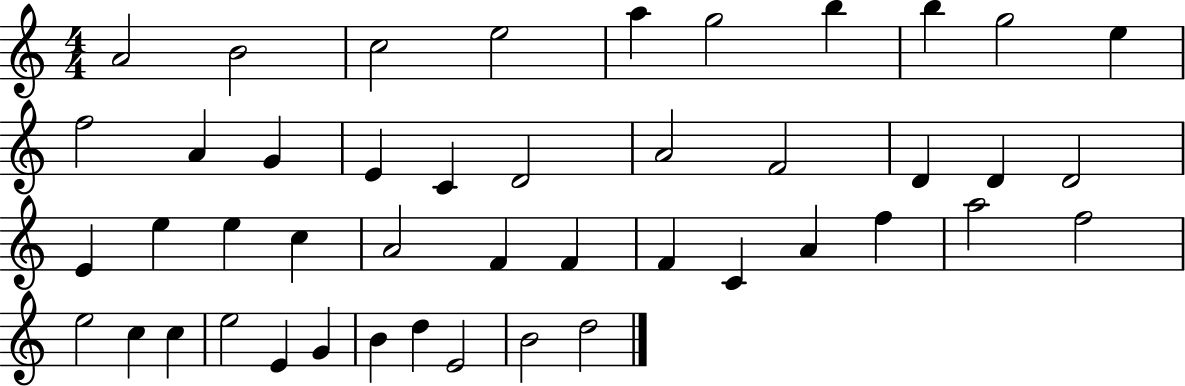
X:1
T:
M:4/4
L:1/8
K:C
A4 B4 | c4 e4 | a2 g4 b2 | b2 g4 e2 |
f4 A2 G2 | E2 C2 D4 | A4 F4 | D2 D2 D4 |
E2 e2 e2 c2 | A4 F2 F2 | F2 C2 A2 f2 | a4 f4 |
e4 c2 c2 | e4 E2 G2 | B2 d2 E4 | B4 d4 |]